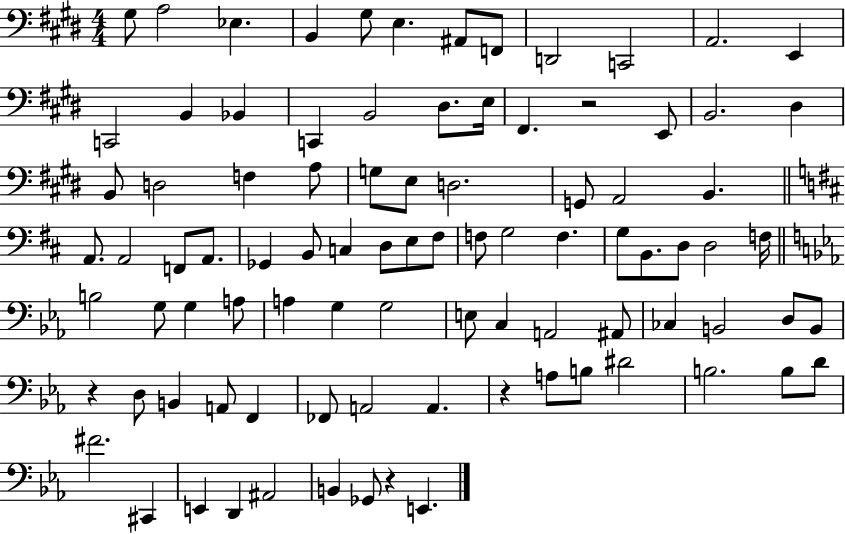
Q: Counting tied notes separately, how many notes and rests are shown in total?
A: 91